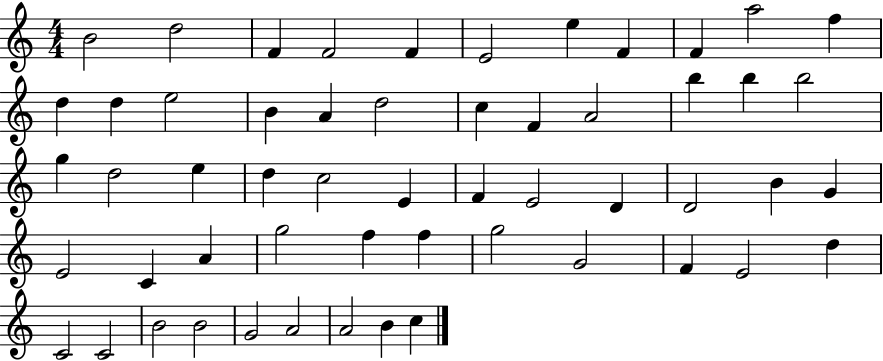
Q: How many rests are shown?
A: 0